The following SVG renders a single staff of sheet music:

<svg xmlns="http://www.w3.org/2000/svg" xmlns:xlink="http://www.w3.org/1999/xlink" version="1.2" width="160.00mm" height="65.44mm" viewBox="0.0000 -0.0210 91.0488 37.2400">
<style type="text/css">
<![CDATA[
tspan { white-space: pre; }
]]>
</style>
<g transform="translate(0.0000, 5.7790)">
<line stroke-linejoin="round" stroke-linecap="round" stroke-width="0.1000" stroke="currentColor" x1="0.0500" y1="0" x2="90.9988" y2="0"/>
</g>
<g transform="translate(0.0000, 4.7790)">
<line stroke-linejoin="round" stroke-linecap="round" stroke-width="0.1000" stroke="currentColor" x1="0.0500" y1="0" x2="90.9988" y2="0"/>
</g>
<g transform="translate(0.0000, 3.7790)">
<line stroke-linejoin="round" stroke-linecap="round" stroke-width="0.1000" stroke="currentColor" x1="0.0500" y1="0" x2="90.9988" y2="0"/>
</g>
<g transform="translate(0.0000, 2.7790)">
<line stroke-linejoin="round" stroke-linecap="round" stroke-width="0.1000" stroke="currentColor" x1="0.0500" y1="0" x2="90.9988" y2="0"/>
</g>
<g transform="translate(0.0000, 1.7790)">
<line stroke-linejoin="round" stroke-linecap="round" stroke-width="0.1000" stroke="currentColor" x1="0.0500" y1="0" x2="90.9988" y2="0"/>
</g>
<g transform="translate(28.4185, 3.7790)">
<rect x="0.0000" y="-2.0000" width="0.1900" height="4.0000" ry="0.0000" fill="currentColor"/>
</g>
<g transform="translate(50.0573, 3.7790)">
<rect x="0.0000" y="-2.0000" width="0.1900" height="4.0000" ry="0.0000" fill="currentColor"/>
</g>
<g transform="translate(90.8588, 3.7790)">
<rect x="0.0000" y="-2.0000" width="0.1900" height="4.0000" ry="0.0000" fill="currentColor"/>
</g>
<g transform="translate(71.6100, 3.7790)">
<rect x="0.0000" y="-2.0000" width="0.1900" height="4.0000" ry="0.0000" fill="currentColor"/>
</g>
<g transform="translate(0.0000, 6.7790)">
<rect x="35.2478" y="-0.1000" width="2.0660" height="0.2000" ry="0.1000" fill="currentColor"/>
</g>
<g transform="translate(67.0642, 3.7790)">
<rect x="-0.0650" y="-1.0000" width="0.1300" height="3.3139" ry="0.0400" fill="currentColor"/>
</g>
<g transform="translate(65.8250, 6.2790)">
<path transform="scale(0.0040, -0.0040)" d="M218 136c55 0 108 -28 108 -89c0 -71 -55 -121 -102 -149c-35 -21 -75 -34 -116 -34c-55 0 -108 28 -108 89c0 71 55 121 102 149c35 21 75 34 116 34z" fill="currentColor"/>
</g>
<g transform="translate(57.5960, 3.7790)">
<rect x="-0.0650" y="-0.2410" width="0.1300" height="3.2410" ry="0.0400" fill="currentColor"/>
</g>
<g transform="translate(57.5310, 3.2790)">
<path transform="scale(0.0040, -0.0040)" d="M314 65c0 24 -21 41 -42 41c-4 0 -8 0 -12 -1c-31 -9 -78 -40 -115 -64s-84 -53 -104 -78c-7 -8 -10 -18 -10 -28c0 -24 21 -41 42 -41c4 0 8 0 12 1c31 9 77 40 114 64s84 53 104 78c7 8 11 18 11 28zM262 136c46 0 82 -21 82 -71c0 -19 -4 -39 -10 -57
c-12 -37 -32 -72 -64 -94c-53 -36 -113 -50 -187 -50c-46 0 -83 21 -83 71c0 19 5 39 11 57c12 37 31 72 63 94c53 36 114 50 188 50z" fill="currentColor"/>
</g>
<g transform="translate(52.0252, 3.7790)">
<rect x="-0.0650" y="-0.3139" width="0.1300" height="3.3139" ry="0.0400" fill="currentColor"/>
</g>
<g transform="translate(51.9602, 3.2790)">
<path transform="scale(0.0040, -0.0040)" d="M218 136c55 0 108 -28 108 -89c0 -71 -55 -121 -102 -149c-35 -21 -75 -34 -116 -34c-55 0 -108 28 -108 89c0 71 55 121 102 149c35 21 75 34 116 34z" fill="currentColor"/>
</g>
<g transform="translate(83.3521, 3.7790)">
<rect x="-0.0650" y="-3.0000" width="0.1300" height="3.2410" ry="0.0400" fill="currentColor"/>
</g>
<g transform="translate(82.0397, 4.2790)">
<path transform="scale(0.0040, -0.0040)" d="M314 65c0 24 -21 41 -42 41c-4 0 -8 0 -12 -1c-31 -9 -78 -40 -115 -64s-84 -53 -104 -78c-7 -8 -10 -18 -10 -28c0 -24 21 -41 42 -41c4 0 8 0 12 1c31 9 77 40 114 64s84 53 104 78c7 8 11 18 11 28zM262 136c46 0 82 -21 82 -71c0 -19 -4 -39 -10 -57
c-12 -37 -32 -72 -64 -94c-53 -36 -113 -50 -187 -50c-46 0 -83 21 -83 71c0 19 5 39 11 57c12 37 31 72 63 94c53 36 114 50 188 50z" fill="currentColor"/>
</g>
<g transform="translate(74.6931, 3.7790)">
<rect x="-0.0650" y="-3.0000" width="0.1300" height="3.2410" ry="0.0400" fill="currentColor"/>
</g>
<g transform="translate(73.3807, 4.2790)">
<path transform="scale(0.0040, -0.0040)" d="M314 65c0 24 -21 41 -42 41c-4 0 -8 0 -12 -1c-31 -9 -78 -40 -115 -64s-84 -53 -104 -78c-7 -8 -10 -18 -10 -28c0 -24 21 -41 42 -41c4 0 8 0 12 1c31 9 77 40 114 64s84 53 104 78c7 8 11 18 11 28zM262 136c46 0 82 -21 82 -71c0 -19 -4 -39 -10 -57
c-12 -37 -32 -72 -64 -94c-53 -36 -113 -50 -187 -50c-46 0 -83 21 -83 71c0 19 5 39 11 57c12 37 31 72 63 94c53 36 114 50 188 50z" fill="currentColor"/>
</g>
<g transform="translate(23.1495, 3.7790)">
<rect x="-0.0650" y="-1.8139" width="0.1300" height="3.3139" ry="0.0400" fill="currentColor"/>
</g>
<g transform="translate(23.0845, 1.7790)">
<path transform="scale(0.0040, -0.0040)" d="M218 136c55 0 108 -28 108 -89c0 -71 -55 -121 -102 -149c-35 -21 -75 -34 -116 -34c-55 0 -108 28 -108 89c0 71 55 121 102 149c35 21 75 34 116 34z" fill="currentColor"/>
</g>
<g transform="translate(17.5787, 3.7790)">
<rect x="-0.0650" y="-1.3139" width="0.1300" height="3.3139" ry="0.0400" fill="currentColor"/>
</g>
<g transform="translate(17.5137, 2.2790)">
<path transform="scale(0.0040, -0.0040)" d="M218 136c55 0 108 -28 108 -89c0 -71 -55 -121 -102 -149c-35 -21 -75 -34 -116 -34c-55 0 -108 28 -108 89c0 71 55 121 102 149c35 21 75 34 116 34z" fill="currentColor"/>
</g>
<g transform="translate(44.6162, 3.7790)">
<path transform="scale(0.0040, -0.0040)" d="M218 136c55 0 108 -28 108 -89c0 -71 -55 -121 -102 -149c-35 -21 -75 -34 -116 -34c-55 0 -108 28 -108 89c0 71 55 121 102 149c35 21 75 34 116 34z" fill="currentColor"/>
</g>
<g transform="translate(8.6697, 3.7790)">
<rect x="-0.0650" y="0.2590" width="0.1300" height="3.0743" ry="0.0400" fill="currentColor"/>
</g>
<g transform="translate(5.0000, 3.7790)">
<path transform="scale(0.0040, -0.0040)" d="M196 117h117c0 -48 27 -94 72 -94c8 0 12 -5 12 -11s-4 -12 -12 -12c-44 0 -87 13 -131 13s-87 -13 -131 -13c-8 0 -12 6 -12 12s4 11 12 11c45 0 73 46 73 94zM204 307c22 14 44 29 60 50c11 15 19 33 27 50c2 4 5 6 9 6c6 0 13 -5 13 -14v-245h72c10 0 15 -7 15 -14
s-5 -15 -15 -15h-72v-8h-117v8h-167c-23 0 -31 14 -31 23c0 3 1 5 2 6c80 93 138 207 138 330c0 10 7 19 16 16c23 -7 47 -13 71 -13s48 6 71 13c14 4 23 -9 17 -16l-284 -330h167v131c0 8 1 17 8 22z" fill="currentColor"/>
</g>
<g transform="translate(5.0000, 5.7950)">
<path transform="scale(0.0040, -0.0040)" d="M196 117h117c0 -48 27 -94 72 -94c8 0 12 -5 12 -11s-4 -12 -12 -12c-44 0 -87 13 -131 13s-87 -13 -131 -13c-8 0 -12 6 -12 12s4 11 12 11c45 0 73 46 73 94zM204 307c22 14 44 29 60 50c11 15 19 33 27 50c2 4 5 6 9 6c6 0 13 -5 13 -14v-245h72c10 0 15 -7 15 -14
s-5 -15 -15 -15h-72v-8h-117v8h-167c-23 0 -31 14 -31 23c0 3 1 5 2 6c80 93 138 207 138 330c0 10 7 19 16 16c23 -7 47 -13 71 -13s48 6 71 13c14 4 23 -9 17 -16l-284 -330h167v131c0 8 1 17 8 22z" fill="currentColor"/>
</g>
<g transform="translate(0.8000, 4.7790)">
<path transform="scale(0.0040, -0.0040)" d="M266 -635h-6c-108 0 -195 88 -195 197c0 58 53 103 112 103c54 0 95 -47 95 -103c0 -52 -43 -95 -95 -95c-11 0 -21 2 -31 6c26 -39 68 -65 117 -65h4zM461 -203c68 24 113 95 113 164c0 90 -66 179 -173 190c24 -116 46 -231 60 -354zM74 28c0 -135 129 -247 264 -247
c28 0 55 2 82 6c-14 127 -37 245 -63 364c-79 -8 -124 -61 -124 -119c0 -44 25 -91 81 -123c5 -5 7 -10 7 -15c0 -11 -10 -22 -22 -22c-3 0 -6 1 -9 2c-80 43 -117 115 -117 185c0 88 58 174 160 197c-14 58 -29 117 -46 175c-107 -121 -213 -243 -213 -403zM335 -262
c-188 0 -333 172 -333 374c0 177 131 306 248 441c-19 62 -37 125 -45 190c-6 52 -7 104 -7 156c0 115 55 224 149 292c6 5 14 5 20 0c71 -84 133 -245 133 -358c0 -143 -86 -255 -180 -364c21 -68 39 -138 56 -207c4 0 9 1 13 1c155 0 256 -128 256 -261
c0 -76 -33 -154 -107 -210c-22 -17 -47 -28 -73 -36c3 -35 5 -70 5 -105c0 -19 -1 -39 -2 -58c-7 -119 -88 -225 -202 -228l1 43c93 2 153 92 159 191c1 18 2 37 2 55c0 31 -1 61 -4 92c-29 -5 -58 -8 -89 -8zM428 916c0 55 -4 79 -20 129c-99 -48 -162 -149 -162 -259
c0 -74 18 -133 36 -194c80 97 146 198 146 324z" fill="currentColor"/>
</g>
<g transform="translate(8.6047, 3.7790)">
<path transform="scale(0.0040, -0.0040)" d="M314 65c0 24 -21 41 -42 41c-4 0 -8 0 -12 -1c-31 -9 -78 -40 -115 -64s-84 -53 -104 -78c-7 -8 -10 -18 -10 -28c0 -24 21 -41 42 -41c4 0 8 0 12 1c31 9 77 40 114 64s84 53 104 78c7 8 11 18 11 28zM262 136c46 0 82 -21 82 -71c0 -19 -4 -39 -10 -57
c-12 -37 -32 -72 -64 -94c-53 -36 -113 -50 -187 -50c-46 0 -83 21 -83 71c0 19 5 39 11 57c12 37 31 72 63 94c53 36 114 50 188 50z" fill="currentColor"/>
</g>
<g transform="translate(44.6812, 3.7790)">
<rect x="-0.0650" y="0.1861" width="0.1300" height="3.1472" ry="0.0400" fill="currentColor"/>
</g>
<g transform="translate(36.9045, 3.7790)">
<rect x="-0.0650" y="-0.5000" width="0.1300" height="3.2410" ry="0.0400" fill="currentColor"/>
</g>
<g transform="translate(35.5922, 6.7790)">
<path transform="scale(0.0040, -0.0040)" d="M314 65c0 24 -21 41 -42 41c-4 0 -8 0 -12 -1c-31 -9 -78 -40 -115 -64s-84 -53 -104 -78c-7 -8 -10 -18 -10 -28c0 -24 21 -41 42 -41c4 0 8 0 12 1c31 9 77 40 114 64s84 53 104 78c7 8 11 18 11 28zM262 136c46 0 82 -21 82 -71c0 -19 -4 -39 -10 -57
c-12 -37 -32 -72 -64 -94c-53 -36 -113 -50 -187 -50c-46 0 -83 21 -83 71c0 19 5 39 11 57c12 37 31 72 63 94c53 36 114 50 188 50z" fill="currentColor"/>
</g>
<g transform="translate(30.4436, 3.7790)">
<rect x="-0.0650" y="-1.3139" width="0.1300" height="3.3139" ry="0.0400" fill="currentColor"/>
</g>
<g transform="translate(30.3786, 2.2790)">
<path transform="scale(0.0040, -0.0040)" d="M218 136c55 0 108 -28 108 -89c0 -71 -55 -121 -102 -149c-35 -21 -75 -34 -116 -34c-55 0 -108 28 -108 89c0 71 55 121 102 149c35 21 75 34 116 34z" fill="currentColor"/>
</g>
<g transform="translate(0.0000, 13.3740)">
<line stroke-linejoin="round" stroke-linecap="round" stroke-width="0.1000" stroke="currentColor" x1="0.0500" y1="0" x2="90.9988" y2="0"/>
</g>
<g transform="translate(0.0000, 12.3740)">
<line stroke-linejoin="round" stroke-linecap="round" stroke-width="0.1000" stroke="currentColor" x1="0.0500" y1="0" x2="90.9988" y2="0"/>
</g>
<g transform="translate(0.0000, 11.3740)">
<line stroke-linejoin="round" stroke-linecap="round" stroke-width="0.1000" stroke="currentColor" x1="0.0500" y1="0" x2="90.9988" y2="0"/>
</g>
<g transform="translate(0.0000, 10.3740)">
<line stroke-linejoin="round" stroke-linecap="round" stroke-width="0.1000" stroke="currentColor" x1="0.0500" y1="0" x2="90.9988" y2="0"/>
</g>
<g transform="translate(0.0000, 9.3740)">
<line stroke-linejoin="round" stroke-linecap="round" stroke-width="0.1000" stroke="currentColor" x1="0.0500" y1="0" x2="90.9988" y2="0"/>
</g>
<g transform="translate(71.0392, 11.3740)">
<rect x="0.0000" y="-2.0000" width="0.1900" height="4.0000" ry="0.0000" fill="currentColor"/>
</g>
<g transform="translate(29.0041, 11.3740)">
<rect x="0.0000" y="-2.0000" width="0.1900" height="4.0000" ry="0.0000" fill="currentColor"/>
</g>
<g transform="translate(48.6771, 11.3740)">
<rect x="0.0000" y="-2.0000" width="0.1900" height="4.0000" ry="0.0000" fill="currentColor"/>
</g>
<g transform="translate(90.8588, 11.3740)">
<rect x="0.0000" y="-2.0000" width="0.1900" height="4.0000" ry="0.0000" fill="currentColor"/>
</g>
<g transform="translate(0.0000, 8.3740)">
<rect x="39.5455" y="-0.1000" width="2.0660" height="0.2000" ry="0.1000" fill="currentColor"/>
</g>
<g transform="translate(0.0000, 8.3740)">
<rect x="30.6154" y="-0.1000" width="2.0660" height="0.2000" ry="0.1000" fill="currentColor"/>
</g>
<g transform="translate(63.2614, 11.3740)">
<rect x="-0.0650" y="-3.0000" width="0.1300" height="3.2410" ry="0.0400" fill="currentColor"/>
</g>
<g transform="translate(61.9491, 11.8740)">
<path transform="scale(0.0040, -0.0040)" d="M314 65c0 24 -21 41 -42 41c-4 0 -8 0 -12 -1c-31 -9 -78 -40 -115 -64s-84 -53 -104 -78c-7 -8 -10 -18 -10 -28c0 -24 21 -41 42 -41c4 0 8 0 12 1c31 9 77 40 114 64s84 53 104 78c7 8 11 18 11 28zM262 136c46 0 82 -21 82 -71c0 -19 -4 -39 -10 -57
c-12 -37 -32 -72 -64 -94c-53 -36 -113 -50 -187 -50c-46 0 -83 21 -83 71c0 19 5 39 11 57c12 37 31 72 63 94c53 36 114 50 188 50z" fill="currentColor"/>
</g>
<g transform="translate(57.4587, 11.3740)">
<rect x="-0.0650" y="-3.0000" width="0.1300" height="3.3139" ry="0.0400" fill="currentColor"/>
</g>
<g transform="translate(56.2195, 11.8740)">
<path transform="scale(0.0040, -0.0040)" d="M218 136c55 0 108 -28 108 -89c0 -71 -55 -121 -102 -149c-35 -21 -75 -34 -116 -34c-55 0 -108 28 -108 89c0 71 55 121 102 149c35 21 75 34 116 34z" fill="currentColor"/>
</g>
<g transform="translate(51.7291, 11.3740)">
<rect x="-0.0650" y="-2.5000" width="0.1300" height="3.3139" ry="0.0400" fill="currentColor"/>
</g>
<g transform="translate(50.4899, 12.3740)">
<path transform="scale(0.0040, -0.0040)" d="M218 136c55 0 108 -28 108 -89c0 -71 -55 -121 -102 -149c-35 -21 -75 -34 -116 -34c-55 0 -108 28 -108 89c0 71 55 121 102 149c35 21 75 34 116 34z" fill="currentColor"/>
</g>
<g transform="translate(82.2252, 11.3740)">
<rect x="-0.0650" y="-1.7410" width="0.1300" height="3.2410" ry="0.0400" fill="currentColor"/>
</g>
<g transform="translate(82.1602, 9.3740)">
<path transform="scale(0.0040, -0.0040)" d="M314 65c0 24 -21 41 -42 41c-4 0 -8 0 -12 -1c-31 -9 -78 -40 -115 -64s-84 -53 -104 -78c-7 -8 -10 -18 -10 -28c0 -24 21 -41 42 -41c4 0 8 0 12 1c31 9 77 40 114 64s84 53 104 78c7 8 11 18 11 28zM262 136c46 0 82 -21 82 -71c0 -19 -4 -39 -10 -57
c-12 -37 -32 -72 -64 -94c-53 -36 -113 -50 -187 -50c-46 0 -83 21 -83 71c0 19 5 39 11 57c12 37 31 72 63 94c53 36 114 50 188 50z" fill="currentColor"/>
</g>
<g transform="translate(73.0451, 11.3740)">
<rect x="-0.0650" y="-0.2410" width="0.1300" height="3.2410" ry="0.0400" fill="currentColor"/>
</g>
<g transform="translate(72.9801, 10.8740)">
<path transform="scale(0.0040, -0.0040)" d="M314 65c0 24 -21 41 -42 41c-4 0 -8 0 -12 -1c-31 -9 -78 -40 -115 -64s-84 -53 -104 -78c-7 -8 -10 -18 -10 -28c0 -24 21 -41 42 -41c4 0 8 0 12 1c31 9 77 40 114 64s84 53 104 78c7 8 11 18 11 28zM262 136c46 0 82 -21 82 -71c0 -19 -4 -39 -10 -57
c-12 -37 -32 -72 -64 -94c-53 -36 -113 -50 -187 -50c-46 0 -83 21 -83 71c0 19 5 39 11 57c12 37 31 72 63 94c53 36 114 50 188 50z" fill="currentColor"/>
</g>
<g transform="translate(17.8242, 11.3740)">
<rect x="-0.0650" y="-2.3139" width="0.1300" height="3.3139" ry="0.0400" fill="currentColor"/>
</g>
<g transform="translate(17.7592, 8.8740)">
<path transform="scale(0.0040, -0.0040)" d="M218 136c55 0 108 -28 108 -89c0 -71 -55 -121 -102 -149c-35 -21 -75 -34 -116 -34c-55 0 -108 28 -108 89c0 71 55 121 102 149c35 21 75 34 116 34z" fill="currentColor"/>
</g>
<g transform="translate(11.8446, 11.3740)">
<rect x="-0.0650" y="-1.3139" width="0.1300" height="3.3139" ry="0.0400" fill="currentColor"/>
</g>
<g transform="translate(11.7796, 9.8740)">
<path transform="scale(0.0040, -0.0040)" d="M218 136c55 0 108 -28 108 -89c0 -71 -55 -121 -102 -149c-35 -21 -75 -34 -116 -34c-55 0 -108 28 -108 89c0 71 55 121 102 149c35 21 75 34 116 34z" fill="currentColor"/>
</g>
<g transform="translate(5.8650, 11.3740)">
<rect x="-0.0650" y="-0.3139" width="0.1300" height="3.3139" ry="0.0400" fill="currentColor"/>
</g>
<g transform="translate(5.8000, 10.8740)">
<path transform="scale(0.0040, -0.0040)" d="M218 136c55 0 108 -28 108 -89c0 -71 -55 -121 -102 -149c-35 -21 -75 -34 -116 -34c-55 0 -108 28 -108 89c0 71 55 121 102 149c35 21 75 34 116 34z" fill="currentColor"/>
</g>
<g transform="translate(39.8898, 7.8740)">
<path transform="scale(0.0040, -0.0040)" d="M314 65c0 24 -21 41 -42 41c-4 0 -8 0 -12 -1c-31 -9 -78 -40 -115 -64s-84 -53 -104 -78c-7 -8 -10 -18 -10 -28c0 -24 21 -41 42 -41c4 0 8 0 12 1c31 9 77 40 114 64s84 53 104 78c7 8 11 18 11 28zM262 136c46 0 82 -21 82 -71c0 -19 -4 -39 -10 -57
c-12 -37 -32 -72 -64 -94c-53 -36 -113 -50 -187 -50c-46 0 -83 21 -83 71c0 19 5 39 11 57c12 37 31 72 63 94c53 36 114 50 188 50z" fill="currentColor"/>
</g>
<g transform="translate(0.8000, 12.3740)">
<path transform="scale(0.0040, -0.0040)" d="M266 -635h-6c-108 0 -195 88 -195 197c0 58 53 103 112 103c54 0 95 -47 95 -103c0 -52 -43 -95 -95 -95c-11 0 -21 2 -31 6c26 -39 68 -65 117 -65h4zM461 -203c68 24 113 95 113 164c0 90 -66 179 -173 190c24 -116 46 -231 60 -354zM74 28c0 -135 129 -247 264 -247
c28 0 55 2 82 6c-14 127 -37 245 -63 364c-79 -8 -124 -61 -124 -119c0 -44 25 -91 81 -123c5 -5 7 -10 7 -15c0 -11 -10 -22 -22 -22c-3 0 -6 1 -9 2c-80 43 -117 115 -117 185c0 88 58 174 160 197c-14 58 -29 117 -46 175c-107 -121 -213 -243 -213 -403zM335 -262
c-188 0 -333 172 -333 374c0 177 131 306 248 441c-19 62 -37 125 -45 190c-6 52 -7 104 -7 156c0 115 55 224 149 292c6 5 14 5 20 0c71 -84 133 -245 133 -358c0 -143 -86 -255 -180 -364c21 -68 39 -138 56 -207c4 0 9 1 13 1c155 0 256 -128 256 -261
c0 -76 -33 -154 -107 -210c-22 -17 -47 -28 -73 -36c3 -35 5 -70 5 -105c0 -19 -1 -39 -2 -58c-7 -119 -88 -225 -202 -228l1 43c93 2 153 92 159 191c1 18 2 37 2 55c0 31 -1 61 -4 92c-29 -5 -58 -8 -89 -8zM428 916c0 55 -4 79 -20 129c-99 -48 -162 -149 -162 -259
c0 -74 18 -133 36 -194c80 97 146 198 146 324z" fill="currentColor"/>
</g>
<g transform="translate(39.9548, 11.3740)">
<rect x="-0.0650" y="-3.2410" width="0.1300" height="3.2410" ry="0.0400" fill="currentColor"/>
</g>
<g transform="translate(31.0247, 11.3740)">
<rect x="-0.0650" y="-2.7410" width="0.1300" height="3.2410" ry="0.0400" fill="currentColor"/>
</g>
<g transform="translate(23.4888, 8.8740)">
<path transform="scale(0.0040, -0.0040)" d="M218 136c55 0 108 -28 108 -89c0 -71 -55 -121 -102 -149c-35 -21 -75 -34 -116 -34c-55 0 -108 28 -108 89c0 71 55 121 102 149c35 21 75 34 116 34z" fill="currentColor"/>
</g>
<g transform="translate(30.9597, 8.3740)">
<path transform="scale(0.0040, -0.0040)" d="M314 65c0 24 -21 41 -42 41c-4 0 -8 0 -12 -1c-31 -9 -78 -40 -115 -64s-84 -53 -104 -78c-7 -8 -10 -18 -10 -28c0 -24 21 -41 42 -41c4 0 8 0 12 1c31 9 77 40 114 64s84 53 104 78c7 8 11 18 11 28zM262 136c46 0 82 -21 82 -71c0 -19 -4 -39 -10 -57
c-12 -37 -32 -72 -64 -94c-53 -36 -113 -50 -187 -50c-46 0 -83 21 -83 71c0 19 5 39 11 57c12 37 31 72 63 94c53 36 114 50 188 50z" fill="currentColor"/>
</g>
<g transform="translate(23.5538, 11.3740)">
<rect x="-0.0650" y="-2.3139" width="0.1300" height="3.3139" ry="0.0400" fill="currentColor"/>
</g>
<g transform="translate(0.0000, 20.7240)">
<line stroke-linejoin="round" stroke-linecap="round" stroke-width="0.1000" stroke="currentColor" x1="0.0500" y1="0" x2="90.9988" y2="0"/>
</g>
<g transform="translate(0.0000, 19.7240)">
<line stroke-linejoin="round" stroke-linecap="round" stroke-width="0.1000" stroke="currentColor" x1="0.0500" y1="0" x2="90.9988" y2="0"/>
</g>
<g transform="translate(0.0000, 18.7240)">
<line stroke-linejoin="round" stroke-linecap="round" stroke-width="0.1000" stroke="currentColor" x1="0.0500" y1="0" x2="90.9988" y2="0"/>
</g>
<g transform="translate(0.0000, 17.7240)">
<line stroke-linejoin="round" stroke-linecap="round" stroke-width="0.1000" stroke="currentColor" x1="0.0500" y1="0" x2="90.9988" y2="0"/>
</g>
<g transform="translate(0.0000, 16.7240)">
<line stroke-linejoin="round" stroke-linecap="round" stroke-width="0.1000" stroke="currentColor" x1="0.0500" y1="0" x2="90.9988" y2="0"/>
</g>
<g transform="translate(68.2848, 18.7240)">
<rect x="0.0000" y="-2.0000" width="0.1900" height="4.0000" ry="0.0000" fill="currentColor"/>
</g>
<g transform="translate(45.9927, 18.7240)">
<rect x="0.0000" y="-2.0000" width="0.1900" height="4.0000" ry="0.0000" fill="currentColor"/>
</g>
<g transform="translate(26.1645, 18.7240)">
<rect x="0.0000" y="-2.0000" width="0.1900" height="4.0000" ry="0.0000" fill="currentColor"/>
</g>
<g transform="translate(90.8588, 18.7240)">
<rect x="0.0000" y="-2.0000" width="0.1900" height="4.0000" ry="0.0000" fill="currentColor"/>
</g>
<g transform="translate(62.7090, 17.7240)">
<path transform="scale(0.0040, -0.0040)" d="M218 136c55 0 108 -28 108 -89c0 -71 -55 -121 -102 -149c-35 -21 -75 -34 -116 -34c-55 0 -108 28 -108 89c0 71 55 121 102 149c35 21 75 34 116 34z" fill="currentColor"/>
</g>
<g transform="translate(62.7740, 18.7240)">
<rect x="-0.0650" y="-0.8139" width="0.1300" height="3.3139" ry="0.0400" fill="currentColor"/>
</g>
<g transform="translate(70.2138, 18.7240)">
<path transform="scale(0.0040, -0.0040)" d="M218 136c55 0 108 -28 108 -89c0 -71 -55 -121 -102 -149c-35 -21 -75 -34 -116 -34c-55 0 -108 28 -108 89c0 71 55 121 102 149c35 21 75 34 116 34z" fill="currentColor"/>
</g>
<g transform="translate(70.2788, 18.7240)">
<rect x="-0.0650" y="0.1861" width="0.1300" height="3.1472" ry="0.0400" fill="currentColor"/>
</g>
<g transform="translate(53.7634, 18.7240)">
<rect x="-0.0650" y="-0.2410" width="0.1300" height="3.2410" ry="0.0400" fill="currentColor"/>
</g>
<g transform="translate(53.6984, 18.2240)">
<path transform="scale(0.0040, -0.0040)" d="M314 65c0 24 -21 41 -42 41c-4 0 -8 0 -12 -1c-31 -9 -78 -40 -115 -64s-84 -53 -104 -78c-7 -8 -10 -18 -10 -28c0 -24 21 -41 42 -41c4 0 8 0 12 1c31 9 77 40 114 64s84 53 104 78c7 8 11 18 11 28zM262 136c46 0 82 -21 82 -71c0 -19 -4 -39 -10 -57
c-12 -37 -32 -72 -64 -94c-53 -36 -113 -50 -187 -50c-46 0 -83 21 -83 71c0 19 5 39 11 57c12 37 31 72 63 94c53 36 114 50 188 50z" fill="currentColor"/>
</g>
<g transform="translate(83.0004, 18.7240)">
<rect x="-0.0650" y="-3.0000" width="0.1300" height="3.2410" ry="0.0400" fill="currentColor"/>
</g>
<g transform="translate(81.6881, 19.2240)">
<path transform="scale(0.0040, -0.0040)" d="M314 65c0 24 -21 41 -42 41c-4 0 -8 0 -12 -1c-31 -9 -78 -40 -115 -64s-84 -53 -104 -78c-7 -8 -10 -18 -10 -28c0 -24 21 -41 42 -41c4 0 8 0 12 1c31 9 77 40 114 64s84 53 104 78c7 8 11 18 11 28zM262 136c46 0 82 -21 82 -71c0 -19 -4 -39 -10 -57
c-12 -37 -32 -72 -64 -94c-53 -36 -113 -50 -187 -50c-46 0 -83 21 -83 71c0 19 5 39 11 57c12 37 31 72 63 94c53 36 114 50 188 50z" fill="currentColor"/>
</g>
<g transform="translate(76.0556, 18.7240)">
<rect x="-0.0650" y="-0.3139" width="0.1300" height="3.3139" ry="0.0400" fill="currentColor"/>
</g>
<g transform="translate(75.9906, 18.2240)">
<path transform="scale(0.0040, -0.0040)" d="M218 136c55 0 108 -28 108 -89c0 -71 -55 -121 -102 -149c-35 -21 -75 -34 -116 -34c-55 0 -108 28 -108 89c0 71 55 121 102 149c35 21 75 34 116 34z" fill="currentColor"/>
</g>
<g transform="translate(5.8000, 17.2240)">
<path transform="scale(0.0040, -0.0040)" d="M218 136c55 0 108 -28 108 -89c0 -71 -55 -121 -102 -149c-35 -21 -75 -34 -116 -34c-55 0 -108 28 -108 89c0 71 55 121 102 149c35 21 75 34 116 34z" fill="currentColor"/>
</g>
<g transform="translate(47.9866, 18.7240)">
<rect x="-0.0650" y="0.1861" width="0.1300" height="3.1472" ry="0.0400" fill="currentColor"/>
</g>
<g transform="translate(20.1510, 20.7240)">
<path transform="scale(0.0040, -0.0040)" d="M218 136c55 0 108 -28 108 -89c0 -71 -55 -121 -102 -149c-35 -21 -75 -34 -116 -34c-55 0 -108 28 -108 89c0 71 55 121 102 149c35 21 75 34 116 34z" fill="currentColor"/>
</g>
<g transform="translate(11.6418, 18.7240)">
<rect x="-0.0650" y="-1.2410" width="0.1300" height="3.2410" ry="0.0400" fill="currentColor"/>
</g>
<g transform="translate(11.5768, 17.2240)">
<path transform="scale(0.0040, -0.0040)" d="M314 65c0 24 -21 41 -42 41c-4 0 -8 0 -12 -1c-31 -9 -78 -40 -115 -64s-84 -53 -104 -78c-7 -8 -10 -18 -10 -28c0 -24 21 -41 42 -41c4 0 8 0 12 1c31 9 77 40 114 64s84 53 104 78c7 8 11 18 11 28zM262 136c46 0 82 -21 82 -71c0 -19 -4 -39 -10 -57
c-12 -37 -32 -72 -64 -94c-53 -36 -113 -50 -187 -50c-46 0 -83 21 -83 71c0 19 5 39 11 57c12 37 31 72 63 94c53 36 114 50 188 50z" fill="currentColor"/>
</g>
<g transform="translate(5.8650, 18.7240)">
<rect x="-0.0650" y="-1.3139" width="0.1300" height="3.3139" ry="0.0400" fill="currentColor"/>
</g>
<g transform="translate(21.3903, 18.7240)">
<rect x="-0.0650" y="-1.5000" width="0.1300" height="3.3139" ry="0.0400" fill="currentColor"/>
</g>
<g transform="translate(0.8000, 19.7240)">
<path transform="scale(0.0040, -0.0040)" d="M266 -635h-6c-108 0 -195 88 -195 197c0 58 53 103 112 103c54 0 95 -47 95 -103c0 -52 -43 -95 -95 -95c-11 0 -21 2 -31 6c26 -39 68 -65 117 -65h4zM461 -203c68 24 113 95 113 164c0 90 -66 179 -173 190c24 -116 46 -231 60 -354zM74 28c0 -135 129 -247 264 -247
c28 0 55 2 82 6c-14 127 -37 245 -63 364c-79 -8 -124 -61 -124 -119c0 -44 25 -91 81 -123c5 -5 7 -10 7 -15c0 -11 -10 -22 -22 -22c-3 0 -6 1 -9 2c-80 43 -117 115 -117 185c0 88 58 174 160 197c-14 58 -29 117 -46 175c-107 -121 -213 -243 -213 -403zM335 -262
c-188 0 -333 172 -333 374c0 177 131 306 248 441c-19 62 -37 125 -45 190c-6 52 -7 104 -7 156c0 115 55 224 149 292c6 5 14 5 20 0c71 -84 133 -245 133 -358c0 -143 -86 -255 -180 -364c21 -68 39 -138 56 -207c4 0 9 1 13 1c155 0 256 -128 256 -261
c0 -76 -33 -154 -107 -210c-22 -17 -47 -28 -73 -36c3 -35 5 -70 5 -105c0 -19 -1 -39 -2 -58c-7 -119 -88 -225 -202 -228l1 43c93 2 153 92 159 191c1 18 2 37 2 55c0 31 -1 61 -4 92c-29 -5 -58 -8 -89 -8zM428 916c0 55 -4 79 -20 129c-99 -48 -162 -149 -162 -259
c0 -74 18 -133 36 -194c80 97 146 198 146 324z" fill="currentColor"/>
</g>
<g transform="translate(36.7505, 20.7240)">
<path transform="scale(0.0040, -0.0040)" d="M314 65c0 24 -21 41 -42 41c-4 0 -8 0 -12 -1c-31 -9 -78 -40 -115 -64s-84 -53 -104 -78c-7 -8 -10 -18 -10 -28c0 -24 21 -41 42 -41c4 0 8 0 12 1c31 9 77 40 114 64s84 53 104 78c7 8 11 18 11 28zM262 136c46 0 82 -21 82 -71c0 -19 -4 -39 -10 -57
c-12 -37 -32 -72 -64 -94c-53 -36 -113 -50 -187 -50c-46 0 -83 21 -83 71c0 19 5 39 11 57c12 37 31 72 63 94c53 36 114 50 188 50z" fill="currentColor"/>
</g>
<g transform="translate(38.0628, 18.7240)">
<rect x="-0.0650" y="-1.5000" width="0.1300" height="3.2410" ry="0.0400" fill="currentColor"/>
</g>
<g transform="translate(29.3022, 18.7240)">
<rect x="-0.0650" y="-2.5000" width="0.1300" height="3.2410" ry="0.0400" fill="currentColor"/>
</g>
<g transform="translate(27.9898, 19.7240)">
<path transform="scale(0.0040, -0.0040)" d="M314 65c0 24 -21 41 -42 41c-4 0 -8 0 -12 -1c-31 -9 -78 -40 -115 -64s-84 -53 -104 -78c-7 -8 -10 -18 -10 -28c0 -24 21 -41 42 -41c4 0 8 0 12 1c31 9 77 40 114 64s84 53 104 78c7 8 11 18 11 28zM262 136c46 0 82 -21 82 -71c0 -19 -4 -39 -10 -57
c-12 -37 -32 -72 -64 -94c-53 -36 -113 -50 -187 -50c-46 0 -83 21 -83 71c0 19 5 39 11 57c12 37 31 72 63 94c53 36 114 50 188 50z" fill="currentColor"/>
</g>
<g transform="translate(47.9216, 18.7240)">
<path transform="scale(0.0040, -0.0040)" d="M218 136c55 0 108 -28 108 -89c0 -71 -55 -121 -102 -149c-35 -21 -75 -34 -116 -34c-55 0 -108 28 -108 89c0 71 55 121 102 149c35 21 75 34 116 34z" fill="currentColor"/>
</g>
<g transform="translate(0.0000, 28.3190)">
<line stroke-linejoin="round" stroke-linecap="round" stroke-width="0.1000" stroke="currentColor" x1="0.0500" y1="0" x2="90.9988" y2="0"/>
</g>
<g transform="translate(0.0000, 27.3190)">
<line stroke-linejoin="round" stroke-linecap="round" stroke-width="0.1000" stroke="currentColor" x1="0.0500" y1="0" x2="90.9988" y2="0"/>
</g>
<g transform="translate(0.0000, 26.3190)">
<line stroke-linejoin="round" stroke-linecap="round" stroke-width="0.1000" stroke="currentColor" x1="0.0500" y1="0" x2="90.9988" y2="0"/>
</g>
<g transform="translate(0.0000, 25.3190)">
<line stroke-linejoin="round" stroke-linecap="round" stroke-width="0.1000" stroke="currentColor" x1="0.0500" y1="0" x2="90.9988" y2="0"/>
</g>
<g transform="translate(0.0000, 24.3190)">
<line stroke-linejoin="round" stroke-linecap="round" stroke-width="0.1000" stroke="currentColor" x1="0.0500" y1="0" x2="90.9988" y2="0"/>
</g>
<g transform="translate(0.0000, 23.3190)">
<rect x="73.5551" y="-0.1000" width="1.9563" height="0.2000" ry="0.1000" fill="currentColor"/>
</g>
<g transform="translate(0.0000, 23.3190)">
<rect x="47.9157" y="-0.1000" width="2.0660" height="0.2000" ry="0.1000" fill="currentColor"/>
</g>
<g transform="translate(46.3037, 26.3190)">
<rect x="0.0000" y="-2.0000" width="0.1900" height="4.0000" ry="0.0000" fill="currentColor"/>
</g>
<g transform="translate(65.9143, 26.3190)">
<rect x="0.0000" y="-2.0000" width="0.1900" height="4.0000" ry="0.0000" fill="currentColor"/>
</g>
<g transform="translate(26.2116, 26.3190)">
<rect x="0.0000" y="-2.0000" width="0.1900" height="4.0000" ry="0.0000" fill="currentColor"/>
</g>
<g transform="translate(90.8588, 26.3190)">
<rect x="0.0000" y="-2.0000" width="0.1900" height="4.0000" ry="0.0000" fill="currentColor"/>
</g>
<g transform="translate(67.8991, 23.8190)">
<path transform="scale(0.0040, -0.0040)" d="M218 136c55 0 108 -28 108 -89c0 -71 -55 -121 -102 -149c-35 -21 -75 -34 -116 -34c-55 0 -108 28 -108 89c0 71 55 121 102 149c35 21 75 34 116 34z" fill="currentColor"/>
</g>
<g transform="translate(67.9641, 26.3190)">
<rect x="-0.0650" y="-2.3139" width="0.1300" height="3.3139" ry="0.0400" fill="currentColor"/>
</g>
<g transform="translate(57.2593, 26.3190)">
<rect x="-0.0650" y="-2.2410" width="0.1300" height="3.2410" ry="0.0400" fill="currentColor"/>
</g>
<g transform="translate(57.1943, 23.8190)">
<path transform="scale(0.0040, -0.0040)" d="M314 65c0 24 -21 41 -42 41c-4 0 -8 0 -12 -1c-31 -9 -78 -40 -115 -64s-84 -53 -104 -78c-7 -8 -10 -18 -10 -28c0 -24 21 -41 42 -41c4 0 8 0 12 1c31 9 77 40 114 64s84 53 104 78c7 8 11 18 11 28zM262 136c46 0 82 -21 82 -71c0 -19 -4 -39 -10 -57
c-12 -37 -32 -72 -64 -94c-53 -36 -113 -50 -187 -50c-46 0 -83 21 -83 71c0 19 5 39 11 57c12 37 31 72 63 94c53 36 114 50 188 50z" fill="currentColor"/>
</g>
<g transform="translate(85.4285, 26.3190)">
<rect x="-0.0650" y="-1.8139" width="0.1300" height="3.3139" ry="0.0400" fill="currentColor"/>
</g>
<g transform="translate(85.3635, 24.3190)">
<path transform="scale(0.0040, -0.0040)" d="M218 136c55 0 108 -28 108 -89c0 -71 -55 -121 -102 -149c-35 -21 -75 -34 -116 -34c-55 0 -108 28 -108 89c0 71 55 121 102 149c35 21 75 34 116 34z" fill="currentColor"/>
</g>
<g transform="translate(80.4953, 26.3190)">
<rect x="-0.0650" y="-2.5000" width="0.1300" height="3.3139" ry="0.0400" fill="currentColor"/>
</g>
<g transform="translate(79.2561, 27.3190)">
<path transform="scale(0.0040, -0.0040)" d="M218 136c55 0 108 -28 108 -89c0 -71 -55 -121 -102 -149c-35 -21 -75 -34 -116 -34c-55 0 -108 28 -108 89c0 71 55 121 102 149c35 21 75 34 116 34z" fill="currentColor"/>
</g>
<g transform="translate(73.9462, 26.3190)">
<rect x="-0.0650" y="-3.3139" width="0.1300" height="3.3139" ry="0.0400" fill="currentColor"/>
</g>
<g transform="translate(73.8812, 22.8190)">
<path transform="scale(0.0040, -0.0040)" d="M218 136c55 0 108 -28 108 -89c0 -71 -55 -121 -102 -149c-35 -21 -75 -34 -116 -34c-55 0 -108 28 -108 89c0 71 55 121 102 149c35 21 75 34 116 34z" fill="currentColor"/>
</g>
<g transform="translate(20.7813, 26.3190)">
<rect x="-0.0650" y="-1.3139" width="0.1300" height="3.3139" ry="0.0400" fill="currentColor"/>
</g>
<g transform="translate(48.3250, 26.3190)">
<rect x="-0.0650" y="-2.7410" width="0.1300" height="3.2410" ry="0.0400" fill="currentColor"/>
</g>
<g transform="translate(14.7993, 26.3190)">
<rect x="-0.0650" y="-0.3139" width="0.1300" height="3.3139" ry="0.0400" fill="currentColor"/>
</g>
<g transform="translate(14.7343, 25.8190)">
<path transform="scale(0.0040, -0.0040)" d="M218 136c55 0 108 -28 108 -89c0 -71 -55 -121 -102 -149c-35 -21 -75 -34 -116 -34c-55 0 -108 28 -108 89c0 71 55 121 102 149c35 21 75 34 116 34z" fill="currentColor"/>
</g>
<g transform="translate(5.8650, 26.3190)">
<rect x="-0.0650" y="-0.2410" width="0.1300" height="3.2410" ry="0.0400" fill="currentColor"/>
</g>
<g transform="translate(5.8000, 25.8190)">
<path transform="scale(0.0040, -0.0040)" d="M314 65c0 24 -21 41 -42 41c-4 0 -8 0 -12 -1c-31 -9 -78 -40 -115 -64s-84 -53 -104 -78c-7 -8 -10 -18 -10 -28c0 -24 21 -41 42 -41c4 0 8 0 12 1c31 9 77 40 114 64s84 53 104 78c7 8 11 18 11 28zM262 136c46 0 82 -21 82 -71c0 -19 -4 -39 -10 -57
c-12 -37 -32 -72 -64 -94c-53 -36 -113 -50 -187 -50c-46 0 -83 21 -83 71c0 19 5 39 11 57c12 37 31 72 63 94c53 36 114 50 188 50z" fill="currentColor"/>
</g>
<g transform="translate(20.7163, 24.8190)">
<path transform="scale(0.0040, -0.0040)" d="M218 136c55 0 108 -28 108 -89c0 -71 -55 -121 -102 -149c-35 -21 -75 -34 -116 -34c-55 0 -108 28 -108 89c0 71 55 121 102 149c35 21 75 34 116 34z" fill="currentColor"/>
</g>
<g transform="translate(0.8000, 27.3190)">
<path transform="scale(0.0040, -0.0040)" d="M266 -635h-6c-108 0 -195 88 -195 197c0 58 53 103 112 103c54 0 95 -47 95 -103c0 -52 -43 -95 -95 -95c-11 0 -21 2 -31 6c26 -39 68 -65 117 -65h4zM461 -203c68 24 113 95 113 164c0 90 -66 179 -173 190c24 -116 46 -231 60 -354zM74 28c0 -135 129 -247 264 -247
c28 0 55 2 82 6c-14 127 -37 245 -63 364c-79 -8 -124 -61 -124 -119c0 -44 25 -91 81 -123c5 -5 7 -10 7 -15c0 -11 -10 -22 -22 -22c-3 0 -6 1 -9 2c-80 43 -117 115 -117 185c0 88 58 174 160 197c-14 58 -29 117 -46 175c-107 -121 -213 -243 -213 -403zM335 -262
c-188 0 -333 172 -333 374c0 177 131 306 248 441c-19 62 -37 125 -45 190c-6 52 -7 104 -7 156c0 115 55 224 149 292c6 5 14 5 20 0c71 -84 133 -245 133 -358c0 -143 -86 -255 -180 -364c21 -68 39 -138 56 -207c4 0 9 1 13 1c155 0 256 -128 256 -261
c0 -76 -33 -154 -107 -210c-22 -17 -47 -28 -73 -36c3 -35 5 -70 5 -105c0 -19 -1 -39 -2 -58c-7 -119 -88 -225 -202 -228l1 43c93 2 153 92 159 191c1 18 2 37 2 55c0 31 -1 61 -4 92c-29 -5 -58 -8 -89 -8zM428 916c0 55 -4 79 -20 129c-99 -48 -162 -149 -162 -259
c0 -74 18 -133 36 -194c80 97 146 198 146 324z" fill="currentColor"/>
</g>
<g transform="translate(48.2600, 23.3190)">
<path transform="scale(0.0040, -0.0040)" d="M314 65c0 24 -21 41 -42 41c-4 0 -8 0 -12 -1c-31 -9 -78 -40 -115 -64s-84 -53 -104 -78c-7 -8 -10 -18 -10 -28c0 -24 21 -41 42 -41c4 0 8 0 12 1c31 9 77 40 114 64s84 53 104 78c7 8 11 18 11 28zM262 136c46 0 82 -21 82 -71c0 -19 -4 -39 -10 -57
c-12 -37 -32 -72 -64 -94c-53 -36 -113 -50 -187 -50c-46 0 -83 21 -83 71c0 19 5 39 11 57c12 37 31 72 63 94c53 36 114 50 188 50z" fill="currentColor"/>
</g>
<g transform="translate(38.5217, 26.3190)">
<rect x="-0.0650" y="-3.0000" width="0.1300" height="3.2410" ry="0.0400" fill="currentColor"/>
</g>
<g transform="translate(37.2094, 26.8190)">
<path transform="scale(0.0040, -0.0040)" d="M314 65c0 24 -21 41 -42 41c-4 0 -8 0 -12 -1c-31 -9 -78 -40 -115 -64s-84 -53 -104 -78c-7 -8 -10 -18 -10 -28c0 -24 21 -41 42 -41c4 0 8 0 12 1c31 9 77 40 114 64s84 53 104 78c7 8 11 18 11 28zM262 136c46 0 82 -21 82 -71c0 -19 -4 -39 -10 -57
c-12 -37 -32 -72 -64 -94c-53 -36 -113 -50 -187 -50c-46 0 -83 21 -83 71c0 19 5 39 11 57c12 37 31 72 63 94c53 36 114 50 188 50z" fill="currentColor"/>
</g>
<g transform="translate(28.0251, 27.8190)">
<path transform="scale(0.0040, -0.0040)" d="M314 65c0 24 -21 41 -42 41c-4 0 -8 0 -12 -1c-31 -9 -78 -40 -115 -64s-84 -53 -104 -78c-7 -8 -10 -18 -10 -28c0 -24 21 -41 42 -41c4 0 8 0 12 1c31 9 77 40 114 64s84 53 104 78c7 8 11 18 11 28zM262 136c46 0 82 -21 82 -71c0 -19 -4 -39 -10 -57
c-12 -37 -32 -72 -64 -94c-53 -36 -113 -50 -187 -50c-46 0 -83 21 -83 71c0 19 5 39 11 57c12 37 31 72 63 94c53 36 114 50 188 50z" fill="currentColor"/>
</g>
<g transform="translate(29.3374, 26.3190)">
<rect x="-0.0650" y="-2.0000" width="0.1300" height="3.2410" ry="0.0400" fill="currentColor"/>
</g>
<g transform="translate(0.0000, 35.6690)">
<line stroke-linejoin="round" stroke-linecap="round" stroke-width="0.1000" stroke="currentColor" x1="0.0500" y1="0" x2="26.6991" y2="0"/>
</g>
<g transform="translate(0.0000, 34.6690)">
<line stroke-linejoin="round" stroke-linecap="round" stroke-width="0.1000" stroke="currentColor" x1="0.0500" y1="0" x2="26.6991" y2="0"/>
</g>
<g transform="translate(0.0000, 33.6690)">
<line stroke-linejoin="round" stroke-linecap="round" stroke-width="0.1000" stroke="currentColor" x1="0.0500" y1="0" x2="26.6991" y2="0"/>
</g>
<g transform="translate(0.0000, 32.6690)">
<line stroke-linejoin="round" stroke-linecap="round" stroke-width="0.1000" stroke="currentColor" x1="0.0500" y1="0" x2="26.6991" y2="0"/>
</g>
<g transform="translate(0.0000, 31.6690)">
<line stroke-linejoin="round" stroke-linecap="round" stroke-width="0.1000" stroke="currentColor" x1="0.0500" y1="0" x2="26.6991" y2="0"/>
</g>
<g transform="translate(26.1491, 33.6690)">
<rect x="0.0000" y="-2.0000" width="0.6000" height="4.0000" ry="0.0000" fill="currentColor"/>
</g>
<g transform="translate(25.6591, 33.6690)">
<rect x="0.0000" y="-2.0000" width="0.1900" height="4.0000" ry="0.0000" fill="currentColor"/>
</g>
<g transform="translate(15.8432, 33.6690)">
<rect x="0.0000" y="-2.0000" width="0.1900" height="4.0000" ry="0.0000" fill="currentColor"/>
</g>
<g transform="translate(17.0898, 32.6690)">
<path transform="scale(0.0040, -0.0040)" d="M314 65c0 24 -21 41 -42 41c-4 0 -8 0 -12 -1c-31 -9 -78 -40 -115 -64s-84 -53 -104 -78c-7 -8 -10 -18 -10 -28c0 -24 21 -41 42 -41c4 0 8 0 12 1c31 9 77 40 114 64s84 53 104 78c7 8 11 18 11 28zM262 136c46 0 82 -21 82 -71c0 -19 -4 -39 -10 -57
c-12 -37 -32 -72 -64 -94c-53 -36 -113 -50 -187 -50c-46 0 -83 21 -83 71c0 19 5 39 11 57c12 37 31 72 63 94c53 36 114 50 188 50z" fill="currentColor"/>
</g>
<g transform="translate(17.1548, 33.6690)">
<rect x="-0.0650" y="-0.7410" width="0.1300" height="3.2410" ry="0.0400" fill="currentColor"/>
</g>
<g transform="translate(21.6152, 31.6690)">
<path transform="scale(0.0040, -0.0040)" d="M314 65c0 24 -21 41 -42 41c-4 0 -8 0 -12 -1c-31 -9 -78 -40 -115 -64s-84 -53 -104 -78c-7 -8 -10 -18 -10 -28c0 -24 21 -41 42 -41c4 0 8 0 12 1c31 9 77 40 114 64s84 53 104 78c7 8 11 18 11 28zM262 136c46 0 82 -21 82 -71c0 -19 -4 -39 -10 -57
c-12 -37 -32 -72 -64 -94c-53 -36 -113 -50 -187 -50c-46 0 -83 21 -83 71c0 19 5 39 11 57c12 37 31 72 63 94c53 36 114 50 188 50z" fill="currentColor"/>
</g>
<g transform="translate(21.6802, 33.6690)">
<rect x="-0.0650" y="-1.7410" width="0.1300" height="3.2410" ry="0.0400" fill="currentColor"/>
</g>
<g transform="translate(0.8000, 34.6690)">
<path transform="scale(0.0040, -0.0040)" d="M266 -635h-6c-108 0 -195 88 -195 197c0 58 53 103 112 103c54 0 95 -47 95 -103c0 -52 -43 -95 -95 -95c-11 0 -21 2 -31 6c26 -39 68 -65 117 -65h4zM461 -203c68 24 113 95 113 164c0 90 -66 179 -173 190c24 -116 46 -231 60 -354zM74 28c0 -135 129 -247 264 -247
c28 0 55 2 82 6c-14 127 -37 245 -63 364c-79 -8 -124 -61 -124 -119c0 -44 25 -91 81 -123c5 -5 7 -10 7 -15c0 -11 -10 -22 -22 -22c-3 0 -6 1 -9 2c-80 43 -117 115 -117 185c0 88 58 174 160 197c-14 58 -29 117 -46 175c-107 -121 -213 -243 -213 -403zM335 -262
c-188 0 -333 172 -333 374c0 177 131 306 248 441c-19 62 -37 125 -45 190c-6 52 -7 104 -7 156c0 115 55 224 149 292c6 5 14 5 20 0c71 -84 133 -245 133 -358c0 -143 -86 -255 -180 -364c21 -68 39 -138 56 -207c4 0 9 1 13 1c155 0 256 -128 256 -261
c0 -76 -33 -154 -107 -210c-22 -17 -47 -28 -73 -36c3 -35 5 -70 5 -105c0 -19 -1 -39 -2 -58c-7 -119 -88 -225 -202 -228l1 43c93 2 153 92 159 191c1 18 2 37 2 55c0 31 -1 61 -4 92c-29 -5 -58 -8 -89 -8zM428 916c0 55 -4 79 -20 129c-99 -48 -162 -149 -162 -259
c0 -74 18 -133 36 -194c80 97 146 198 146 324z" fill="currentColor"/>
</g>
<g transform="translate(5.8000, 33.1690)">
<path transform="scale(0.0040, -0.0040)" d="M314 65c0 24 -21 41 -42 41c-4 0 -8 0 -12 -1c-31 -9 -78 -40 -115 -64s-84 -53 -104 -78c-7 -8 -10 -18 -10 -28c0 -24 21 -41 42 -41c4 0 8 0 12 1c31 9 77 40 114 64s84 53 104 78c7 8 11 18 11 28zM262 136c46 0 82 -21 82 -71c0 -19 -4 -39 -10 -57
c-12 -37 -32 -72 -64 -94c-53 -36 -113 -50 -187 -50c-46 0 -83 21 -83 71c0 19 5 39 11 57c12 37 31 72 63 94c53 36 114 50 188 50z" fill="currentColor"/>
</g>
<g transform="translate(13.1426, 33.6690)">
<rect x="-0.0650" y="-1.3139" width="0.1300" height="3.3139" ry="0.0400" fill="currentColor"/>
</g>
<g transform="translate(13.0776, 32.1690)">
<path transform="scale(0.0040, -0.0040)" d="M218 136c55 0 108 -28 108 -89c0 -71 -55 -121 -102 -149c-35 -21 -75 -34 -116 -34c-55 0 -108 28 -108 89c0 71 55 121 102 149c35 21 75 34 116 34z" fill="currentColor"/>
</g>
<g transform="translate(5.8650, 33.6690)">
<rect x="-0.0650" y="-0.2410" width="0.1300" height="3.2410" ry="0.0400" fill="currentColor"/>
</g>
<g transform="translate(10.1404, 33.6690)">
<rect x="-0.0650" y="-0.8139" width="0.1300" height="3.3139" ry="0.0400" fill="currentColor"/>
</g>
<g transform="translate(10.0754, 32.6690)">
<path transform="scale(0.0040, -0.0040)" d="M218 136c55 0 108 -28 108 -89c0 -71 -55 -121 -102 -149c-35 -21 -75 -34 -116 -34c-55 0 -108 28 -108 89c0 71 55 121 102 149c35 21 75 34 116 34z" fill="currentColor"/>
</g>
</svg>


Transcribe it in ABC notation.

X:1
T:
M:4/4
L:1/8
K:C
B4 e2 f2 | e2 C4 B2 | c2 c4 D2 | A4 A4 |
c2 e2 g2 g2 | a4 b4 | G2 A2 A4 | c4 f4 |
e2 e4 E2 | G4 E4 | B2 c4 d2 | B2 c2 A4 |
c4 c2 e2 | F4 A4 | a4 g4 | g2 b2 G2 f2 |
c4 d2 e2 | d4 f4 |]